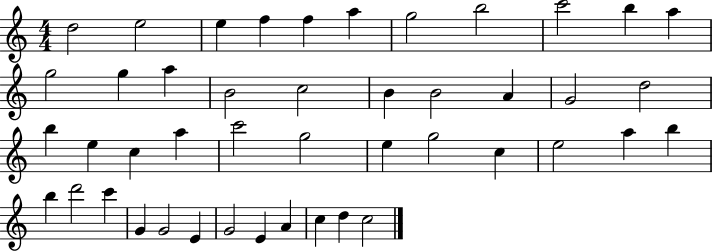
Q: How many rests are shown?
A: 0